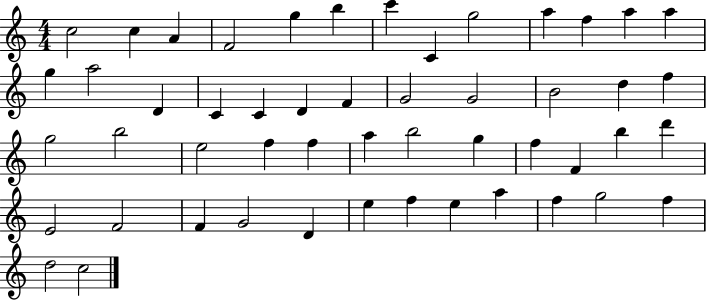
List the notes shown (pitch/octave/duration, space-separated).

C5/h C5/q A4/q F4/h G5/q B5/q C6/q C4/q G5/h A5/q F5/q A5/q A5/q G5/q A5/h D4/q C4/q C4/q D4/q F4/q G4/h G4/h B4/h D5/q F5/q G5/h B5/h E5/h F5/q F5/q A5/q B5/h G5/q F5/q F4/q B5/q D6/q E4/h F4/h F4/q G4/h D4/q E5/q F5/q E5/q A5/q F5/q G5/h F5/q D5/h C5/h